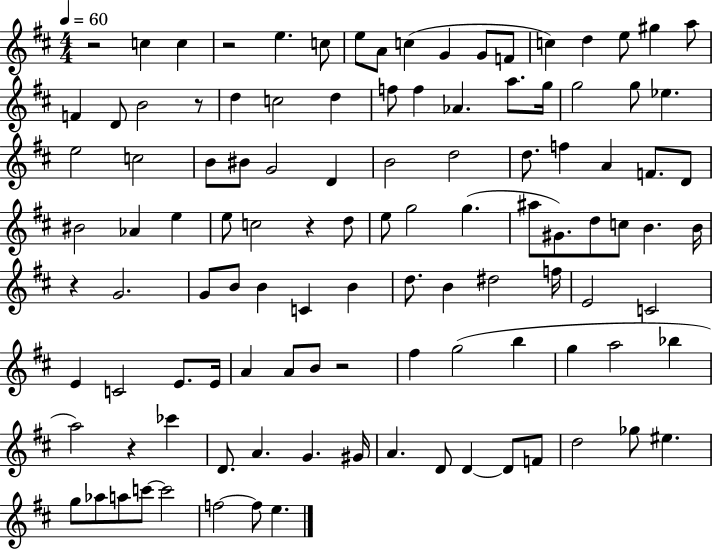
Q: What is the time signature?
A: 4/4